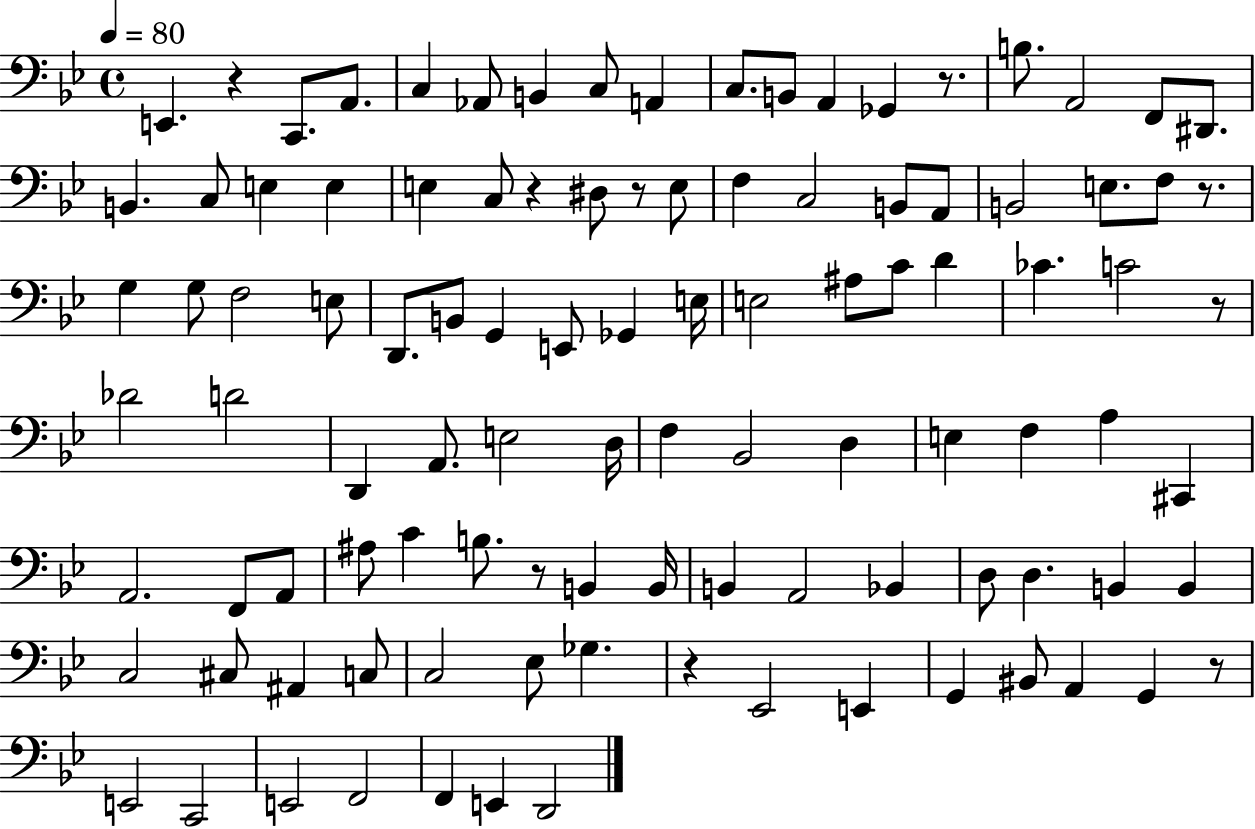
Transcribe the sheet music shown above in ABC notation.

X:1
T:
M:C
L:1/8
Q:1/4=80
K:Bb clef=bass
=E,,3 z2 C,,3/2 A,,3/2 | C,2 _A,, =B,,2 C, =A,,2 | C,3/2 =B,, A,,2 _G,,2 z3/2 | =B,3/2 A,,4 F,, ^D,,3/2 |
=B,,3 C, =E,2 =E,2 | =E,2 C, z2 ^D, z =E, | F,2 C,4 =B,, A,, | =B,,4 =E,3/2 F, z3/2 |
G,2 G, F,4 =E, | D,,3/2 =B,, G,,2 =E,, _G,,2 =E,/2 | =E,4 ^A, C D2 | _C3 =C4 z |
_D4 =D4 | D,,2 A,,3/2 =E,4 D,/2 | F,2 B,,4 D,2 | =E,2 F,2 A,2 ^C,,2 |
A,,6 F,, A,, | ^A, C2 =B,3/2 z =B,,2 =B,,/2 | =B,,2 A,,4 _B,,2 | D, D,3 =B,,2 =B,,2 |
C,4 ^C, ^A,,2 =C, | C,4 E, _G,3 | z2 E,,4 =E,,2 | G,,2 ^B,, A,,2 G,,2 z |
=E,,4 C,,4 | =E,,4 F,,4 | F,,2 =E,,2 D,,4 |]